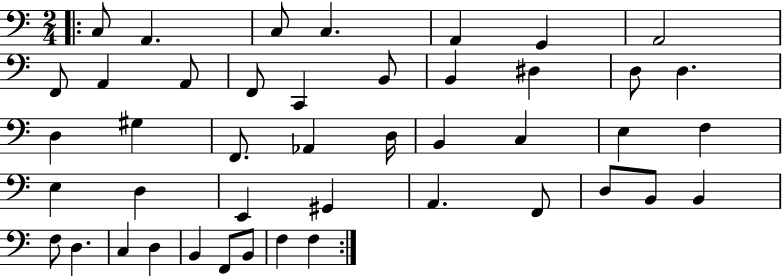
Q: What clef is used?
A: bass